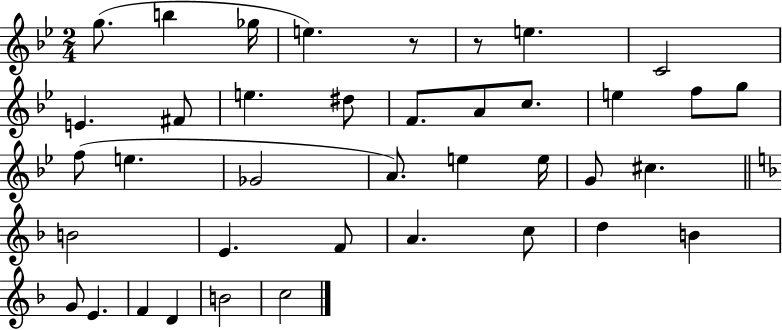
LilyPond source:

{
  \clef treble
  \numericTimeSignature
  \time 2/4
  \key bes \major
  g''8.( b''4 ges''16 | e''4.) r8 | r8 e''4. | c'2 | \break e'4. fis'8 | e''4. dis''8 | f'8. a'8 c''8. | e''4 f''8 g''8 | \break f''8( e''4. | ges'2 | a'8.) e''4 e''16 | g'8 cis''4. | \break \bar "||" \break \key f \major b'2 | e'4. f'8 | a'4. c''8 | d''4 b'4 | \break g'8 e'4. | f'4 d'4 | b'2 | c''2 | \break \bar "|."
}